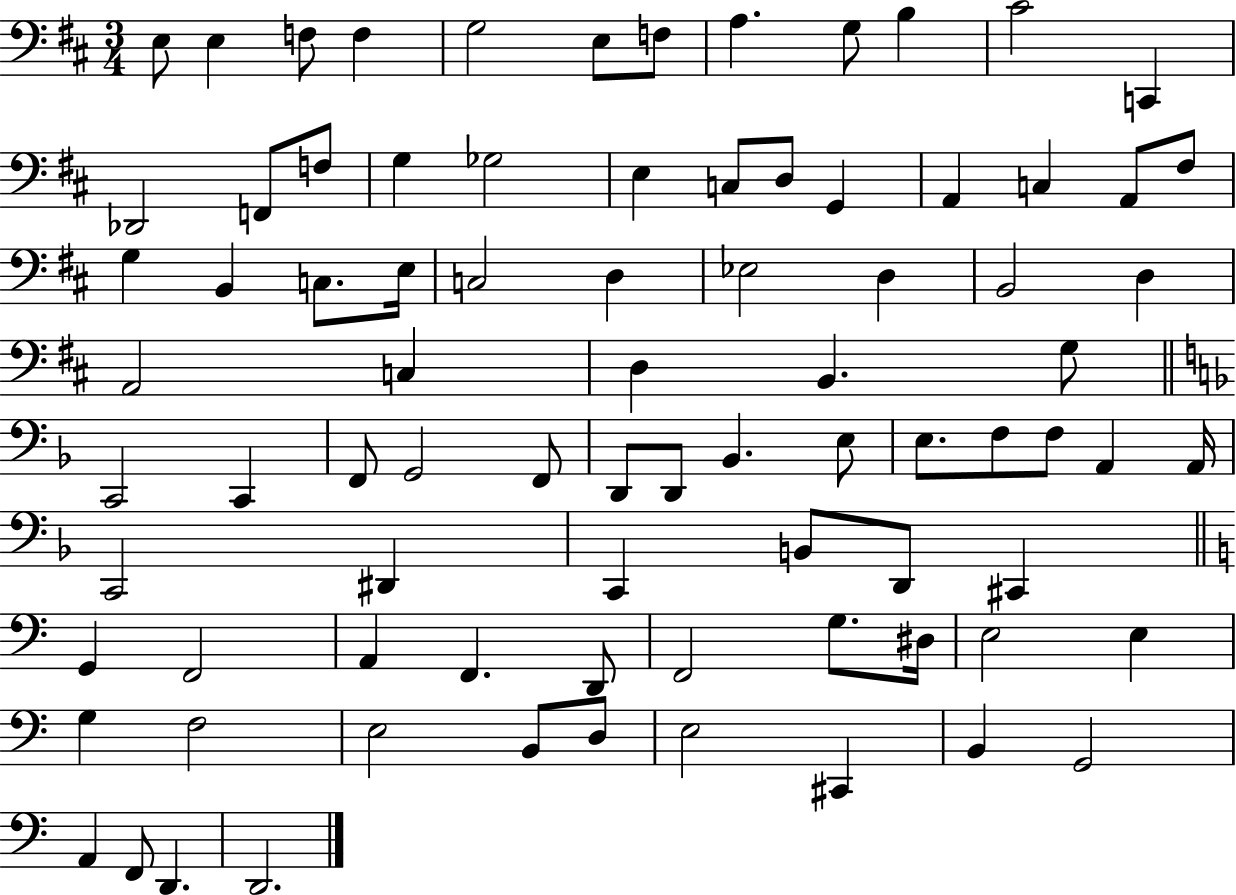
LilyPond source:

{
  \clef bass
  \numericTimeSignature
  \time 3/4
  \key d \major
  e8 e4 f8 f4 | g2 e8 f8 | a4. g8 b4 | cis'2 c,4 | \break des,2 f,8 f8 | g4 ges2 | e4 c8 d8 g,4 | a,4 c4 a,8 fis8 | \break g4 b,4 c8. e16 | c2 d4 | ees2 d4 | b,2 d4 | \break a,2 c4 | d4 b,4. g8 | \bar "||" \break \key d \minor c,2 c,4 | f,8 g,2 f,8 | d,8 d,8 bes,4. e8 | e8. f8 f8 a,4 a,16 | \break c,2 dis,4 | c,4 b,8 d,8 cis,4 | \bar "||" \break \key a \minor g,4 f,2 | a,4 f,4. d,8 | f,2 g8. dis16 | e2 e4 | \break g4 f2 | e2 b,8 d8 | e2 cis,4 | b,4 g,2 | \break a,4 f,8 d,4. | d,2. | \bar "|."
}